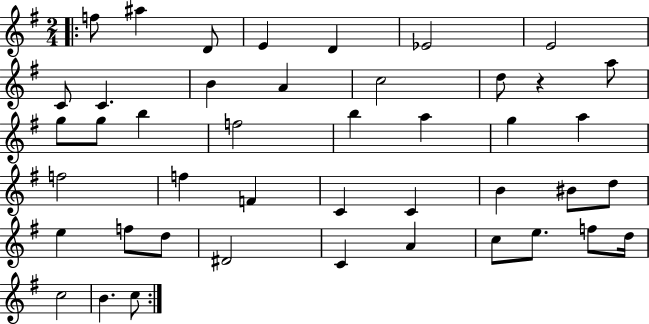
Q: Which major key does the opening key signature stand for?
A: G major